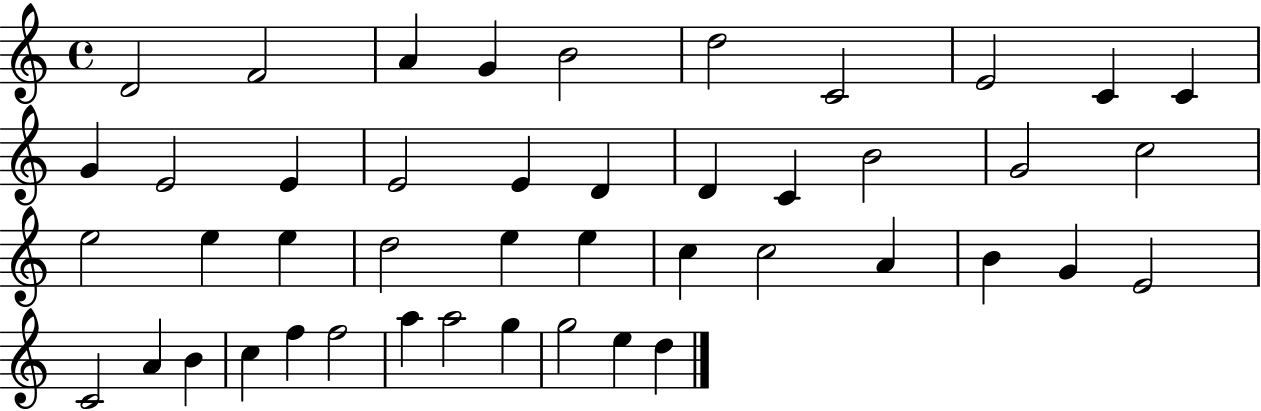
X:1
T:
M:C
L:1/8
K:C
D4 F4 | A2 G2 B4 | d4 C4 | E4 C2 C2 |
G2 E4 E2 | E4 E2 D2 | D2 C2 B4 | G4 c4 |
e4 e2 e2 | d4 e2 e2 | c2 c4 A2 | B2 G2 E4 |
C4 A2 B2 | c2 f2 f4 | a2 a4 g2 | g4 e2 d2 |]